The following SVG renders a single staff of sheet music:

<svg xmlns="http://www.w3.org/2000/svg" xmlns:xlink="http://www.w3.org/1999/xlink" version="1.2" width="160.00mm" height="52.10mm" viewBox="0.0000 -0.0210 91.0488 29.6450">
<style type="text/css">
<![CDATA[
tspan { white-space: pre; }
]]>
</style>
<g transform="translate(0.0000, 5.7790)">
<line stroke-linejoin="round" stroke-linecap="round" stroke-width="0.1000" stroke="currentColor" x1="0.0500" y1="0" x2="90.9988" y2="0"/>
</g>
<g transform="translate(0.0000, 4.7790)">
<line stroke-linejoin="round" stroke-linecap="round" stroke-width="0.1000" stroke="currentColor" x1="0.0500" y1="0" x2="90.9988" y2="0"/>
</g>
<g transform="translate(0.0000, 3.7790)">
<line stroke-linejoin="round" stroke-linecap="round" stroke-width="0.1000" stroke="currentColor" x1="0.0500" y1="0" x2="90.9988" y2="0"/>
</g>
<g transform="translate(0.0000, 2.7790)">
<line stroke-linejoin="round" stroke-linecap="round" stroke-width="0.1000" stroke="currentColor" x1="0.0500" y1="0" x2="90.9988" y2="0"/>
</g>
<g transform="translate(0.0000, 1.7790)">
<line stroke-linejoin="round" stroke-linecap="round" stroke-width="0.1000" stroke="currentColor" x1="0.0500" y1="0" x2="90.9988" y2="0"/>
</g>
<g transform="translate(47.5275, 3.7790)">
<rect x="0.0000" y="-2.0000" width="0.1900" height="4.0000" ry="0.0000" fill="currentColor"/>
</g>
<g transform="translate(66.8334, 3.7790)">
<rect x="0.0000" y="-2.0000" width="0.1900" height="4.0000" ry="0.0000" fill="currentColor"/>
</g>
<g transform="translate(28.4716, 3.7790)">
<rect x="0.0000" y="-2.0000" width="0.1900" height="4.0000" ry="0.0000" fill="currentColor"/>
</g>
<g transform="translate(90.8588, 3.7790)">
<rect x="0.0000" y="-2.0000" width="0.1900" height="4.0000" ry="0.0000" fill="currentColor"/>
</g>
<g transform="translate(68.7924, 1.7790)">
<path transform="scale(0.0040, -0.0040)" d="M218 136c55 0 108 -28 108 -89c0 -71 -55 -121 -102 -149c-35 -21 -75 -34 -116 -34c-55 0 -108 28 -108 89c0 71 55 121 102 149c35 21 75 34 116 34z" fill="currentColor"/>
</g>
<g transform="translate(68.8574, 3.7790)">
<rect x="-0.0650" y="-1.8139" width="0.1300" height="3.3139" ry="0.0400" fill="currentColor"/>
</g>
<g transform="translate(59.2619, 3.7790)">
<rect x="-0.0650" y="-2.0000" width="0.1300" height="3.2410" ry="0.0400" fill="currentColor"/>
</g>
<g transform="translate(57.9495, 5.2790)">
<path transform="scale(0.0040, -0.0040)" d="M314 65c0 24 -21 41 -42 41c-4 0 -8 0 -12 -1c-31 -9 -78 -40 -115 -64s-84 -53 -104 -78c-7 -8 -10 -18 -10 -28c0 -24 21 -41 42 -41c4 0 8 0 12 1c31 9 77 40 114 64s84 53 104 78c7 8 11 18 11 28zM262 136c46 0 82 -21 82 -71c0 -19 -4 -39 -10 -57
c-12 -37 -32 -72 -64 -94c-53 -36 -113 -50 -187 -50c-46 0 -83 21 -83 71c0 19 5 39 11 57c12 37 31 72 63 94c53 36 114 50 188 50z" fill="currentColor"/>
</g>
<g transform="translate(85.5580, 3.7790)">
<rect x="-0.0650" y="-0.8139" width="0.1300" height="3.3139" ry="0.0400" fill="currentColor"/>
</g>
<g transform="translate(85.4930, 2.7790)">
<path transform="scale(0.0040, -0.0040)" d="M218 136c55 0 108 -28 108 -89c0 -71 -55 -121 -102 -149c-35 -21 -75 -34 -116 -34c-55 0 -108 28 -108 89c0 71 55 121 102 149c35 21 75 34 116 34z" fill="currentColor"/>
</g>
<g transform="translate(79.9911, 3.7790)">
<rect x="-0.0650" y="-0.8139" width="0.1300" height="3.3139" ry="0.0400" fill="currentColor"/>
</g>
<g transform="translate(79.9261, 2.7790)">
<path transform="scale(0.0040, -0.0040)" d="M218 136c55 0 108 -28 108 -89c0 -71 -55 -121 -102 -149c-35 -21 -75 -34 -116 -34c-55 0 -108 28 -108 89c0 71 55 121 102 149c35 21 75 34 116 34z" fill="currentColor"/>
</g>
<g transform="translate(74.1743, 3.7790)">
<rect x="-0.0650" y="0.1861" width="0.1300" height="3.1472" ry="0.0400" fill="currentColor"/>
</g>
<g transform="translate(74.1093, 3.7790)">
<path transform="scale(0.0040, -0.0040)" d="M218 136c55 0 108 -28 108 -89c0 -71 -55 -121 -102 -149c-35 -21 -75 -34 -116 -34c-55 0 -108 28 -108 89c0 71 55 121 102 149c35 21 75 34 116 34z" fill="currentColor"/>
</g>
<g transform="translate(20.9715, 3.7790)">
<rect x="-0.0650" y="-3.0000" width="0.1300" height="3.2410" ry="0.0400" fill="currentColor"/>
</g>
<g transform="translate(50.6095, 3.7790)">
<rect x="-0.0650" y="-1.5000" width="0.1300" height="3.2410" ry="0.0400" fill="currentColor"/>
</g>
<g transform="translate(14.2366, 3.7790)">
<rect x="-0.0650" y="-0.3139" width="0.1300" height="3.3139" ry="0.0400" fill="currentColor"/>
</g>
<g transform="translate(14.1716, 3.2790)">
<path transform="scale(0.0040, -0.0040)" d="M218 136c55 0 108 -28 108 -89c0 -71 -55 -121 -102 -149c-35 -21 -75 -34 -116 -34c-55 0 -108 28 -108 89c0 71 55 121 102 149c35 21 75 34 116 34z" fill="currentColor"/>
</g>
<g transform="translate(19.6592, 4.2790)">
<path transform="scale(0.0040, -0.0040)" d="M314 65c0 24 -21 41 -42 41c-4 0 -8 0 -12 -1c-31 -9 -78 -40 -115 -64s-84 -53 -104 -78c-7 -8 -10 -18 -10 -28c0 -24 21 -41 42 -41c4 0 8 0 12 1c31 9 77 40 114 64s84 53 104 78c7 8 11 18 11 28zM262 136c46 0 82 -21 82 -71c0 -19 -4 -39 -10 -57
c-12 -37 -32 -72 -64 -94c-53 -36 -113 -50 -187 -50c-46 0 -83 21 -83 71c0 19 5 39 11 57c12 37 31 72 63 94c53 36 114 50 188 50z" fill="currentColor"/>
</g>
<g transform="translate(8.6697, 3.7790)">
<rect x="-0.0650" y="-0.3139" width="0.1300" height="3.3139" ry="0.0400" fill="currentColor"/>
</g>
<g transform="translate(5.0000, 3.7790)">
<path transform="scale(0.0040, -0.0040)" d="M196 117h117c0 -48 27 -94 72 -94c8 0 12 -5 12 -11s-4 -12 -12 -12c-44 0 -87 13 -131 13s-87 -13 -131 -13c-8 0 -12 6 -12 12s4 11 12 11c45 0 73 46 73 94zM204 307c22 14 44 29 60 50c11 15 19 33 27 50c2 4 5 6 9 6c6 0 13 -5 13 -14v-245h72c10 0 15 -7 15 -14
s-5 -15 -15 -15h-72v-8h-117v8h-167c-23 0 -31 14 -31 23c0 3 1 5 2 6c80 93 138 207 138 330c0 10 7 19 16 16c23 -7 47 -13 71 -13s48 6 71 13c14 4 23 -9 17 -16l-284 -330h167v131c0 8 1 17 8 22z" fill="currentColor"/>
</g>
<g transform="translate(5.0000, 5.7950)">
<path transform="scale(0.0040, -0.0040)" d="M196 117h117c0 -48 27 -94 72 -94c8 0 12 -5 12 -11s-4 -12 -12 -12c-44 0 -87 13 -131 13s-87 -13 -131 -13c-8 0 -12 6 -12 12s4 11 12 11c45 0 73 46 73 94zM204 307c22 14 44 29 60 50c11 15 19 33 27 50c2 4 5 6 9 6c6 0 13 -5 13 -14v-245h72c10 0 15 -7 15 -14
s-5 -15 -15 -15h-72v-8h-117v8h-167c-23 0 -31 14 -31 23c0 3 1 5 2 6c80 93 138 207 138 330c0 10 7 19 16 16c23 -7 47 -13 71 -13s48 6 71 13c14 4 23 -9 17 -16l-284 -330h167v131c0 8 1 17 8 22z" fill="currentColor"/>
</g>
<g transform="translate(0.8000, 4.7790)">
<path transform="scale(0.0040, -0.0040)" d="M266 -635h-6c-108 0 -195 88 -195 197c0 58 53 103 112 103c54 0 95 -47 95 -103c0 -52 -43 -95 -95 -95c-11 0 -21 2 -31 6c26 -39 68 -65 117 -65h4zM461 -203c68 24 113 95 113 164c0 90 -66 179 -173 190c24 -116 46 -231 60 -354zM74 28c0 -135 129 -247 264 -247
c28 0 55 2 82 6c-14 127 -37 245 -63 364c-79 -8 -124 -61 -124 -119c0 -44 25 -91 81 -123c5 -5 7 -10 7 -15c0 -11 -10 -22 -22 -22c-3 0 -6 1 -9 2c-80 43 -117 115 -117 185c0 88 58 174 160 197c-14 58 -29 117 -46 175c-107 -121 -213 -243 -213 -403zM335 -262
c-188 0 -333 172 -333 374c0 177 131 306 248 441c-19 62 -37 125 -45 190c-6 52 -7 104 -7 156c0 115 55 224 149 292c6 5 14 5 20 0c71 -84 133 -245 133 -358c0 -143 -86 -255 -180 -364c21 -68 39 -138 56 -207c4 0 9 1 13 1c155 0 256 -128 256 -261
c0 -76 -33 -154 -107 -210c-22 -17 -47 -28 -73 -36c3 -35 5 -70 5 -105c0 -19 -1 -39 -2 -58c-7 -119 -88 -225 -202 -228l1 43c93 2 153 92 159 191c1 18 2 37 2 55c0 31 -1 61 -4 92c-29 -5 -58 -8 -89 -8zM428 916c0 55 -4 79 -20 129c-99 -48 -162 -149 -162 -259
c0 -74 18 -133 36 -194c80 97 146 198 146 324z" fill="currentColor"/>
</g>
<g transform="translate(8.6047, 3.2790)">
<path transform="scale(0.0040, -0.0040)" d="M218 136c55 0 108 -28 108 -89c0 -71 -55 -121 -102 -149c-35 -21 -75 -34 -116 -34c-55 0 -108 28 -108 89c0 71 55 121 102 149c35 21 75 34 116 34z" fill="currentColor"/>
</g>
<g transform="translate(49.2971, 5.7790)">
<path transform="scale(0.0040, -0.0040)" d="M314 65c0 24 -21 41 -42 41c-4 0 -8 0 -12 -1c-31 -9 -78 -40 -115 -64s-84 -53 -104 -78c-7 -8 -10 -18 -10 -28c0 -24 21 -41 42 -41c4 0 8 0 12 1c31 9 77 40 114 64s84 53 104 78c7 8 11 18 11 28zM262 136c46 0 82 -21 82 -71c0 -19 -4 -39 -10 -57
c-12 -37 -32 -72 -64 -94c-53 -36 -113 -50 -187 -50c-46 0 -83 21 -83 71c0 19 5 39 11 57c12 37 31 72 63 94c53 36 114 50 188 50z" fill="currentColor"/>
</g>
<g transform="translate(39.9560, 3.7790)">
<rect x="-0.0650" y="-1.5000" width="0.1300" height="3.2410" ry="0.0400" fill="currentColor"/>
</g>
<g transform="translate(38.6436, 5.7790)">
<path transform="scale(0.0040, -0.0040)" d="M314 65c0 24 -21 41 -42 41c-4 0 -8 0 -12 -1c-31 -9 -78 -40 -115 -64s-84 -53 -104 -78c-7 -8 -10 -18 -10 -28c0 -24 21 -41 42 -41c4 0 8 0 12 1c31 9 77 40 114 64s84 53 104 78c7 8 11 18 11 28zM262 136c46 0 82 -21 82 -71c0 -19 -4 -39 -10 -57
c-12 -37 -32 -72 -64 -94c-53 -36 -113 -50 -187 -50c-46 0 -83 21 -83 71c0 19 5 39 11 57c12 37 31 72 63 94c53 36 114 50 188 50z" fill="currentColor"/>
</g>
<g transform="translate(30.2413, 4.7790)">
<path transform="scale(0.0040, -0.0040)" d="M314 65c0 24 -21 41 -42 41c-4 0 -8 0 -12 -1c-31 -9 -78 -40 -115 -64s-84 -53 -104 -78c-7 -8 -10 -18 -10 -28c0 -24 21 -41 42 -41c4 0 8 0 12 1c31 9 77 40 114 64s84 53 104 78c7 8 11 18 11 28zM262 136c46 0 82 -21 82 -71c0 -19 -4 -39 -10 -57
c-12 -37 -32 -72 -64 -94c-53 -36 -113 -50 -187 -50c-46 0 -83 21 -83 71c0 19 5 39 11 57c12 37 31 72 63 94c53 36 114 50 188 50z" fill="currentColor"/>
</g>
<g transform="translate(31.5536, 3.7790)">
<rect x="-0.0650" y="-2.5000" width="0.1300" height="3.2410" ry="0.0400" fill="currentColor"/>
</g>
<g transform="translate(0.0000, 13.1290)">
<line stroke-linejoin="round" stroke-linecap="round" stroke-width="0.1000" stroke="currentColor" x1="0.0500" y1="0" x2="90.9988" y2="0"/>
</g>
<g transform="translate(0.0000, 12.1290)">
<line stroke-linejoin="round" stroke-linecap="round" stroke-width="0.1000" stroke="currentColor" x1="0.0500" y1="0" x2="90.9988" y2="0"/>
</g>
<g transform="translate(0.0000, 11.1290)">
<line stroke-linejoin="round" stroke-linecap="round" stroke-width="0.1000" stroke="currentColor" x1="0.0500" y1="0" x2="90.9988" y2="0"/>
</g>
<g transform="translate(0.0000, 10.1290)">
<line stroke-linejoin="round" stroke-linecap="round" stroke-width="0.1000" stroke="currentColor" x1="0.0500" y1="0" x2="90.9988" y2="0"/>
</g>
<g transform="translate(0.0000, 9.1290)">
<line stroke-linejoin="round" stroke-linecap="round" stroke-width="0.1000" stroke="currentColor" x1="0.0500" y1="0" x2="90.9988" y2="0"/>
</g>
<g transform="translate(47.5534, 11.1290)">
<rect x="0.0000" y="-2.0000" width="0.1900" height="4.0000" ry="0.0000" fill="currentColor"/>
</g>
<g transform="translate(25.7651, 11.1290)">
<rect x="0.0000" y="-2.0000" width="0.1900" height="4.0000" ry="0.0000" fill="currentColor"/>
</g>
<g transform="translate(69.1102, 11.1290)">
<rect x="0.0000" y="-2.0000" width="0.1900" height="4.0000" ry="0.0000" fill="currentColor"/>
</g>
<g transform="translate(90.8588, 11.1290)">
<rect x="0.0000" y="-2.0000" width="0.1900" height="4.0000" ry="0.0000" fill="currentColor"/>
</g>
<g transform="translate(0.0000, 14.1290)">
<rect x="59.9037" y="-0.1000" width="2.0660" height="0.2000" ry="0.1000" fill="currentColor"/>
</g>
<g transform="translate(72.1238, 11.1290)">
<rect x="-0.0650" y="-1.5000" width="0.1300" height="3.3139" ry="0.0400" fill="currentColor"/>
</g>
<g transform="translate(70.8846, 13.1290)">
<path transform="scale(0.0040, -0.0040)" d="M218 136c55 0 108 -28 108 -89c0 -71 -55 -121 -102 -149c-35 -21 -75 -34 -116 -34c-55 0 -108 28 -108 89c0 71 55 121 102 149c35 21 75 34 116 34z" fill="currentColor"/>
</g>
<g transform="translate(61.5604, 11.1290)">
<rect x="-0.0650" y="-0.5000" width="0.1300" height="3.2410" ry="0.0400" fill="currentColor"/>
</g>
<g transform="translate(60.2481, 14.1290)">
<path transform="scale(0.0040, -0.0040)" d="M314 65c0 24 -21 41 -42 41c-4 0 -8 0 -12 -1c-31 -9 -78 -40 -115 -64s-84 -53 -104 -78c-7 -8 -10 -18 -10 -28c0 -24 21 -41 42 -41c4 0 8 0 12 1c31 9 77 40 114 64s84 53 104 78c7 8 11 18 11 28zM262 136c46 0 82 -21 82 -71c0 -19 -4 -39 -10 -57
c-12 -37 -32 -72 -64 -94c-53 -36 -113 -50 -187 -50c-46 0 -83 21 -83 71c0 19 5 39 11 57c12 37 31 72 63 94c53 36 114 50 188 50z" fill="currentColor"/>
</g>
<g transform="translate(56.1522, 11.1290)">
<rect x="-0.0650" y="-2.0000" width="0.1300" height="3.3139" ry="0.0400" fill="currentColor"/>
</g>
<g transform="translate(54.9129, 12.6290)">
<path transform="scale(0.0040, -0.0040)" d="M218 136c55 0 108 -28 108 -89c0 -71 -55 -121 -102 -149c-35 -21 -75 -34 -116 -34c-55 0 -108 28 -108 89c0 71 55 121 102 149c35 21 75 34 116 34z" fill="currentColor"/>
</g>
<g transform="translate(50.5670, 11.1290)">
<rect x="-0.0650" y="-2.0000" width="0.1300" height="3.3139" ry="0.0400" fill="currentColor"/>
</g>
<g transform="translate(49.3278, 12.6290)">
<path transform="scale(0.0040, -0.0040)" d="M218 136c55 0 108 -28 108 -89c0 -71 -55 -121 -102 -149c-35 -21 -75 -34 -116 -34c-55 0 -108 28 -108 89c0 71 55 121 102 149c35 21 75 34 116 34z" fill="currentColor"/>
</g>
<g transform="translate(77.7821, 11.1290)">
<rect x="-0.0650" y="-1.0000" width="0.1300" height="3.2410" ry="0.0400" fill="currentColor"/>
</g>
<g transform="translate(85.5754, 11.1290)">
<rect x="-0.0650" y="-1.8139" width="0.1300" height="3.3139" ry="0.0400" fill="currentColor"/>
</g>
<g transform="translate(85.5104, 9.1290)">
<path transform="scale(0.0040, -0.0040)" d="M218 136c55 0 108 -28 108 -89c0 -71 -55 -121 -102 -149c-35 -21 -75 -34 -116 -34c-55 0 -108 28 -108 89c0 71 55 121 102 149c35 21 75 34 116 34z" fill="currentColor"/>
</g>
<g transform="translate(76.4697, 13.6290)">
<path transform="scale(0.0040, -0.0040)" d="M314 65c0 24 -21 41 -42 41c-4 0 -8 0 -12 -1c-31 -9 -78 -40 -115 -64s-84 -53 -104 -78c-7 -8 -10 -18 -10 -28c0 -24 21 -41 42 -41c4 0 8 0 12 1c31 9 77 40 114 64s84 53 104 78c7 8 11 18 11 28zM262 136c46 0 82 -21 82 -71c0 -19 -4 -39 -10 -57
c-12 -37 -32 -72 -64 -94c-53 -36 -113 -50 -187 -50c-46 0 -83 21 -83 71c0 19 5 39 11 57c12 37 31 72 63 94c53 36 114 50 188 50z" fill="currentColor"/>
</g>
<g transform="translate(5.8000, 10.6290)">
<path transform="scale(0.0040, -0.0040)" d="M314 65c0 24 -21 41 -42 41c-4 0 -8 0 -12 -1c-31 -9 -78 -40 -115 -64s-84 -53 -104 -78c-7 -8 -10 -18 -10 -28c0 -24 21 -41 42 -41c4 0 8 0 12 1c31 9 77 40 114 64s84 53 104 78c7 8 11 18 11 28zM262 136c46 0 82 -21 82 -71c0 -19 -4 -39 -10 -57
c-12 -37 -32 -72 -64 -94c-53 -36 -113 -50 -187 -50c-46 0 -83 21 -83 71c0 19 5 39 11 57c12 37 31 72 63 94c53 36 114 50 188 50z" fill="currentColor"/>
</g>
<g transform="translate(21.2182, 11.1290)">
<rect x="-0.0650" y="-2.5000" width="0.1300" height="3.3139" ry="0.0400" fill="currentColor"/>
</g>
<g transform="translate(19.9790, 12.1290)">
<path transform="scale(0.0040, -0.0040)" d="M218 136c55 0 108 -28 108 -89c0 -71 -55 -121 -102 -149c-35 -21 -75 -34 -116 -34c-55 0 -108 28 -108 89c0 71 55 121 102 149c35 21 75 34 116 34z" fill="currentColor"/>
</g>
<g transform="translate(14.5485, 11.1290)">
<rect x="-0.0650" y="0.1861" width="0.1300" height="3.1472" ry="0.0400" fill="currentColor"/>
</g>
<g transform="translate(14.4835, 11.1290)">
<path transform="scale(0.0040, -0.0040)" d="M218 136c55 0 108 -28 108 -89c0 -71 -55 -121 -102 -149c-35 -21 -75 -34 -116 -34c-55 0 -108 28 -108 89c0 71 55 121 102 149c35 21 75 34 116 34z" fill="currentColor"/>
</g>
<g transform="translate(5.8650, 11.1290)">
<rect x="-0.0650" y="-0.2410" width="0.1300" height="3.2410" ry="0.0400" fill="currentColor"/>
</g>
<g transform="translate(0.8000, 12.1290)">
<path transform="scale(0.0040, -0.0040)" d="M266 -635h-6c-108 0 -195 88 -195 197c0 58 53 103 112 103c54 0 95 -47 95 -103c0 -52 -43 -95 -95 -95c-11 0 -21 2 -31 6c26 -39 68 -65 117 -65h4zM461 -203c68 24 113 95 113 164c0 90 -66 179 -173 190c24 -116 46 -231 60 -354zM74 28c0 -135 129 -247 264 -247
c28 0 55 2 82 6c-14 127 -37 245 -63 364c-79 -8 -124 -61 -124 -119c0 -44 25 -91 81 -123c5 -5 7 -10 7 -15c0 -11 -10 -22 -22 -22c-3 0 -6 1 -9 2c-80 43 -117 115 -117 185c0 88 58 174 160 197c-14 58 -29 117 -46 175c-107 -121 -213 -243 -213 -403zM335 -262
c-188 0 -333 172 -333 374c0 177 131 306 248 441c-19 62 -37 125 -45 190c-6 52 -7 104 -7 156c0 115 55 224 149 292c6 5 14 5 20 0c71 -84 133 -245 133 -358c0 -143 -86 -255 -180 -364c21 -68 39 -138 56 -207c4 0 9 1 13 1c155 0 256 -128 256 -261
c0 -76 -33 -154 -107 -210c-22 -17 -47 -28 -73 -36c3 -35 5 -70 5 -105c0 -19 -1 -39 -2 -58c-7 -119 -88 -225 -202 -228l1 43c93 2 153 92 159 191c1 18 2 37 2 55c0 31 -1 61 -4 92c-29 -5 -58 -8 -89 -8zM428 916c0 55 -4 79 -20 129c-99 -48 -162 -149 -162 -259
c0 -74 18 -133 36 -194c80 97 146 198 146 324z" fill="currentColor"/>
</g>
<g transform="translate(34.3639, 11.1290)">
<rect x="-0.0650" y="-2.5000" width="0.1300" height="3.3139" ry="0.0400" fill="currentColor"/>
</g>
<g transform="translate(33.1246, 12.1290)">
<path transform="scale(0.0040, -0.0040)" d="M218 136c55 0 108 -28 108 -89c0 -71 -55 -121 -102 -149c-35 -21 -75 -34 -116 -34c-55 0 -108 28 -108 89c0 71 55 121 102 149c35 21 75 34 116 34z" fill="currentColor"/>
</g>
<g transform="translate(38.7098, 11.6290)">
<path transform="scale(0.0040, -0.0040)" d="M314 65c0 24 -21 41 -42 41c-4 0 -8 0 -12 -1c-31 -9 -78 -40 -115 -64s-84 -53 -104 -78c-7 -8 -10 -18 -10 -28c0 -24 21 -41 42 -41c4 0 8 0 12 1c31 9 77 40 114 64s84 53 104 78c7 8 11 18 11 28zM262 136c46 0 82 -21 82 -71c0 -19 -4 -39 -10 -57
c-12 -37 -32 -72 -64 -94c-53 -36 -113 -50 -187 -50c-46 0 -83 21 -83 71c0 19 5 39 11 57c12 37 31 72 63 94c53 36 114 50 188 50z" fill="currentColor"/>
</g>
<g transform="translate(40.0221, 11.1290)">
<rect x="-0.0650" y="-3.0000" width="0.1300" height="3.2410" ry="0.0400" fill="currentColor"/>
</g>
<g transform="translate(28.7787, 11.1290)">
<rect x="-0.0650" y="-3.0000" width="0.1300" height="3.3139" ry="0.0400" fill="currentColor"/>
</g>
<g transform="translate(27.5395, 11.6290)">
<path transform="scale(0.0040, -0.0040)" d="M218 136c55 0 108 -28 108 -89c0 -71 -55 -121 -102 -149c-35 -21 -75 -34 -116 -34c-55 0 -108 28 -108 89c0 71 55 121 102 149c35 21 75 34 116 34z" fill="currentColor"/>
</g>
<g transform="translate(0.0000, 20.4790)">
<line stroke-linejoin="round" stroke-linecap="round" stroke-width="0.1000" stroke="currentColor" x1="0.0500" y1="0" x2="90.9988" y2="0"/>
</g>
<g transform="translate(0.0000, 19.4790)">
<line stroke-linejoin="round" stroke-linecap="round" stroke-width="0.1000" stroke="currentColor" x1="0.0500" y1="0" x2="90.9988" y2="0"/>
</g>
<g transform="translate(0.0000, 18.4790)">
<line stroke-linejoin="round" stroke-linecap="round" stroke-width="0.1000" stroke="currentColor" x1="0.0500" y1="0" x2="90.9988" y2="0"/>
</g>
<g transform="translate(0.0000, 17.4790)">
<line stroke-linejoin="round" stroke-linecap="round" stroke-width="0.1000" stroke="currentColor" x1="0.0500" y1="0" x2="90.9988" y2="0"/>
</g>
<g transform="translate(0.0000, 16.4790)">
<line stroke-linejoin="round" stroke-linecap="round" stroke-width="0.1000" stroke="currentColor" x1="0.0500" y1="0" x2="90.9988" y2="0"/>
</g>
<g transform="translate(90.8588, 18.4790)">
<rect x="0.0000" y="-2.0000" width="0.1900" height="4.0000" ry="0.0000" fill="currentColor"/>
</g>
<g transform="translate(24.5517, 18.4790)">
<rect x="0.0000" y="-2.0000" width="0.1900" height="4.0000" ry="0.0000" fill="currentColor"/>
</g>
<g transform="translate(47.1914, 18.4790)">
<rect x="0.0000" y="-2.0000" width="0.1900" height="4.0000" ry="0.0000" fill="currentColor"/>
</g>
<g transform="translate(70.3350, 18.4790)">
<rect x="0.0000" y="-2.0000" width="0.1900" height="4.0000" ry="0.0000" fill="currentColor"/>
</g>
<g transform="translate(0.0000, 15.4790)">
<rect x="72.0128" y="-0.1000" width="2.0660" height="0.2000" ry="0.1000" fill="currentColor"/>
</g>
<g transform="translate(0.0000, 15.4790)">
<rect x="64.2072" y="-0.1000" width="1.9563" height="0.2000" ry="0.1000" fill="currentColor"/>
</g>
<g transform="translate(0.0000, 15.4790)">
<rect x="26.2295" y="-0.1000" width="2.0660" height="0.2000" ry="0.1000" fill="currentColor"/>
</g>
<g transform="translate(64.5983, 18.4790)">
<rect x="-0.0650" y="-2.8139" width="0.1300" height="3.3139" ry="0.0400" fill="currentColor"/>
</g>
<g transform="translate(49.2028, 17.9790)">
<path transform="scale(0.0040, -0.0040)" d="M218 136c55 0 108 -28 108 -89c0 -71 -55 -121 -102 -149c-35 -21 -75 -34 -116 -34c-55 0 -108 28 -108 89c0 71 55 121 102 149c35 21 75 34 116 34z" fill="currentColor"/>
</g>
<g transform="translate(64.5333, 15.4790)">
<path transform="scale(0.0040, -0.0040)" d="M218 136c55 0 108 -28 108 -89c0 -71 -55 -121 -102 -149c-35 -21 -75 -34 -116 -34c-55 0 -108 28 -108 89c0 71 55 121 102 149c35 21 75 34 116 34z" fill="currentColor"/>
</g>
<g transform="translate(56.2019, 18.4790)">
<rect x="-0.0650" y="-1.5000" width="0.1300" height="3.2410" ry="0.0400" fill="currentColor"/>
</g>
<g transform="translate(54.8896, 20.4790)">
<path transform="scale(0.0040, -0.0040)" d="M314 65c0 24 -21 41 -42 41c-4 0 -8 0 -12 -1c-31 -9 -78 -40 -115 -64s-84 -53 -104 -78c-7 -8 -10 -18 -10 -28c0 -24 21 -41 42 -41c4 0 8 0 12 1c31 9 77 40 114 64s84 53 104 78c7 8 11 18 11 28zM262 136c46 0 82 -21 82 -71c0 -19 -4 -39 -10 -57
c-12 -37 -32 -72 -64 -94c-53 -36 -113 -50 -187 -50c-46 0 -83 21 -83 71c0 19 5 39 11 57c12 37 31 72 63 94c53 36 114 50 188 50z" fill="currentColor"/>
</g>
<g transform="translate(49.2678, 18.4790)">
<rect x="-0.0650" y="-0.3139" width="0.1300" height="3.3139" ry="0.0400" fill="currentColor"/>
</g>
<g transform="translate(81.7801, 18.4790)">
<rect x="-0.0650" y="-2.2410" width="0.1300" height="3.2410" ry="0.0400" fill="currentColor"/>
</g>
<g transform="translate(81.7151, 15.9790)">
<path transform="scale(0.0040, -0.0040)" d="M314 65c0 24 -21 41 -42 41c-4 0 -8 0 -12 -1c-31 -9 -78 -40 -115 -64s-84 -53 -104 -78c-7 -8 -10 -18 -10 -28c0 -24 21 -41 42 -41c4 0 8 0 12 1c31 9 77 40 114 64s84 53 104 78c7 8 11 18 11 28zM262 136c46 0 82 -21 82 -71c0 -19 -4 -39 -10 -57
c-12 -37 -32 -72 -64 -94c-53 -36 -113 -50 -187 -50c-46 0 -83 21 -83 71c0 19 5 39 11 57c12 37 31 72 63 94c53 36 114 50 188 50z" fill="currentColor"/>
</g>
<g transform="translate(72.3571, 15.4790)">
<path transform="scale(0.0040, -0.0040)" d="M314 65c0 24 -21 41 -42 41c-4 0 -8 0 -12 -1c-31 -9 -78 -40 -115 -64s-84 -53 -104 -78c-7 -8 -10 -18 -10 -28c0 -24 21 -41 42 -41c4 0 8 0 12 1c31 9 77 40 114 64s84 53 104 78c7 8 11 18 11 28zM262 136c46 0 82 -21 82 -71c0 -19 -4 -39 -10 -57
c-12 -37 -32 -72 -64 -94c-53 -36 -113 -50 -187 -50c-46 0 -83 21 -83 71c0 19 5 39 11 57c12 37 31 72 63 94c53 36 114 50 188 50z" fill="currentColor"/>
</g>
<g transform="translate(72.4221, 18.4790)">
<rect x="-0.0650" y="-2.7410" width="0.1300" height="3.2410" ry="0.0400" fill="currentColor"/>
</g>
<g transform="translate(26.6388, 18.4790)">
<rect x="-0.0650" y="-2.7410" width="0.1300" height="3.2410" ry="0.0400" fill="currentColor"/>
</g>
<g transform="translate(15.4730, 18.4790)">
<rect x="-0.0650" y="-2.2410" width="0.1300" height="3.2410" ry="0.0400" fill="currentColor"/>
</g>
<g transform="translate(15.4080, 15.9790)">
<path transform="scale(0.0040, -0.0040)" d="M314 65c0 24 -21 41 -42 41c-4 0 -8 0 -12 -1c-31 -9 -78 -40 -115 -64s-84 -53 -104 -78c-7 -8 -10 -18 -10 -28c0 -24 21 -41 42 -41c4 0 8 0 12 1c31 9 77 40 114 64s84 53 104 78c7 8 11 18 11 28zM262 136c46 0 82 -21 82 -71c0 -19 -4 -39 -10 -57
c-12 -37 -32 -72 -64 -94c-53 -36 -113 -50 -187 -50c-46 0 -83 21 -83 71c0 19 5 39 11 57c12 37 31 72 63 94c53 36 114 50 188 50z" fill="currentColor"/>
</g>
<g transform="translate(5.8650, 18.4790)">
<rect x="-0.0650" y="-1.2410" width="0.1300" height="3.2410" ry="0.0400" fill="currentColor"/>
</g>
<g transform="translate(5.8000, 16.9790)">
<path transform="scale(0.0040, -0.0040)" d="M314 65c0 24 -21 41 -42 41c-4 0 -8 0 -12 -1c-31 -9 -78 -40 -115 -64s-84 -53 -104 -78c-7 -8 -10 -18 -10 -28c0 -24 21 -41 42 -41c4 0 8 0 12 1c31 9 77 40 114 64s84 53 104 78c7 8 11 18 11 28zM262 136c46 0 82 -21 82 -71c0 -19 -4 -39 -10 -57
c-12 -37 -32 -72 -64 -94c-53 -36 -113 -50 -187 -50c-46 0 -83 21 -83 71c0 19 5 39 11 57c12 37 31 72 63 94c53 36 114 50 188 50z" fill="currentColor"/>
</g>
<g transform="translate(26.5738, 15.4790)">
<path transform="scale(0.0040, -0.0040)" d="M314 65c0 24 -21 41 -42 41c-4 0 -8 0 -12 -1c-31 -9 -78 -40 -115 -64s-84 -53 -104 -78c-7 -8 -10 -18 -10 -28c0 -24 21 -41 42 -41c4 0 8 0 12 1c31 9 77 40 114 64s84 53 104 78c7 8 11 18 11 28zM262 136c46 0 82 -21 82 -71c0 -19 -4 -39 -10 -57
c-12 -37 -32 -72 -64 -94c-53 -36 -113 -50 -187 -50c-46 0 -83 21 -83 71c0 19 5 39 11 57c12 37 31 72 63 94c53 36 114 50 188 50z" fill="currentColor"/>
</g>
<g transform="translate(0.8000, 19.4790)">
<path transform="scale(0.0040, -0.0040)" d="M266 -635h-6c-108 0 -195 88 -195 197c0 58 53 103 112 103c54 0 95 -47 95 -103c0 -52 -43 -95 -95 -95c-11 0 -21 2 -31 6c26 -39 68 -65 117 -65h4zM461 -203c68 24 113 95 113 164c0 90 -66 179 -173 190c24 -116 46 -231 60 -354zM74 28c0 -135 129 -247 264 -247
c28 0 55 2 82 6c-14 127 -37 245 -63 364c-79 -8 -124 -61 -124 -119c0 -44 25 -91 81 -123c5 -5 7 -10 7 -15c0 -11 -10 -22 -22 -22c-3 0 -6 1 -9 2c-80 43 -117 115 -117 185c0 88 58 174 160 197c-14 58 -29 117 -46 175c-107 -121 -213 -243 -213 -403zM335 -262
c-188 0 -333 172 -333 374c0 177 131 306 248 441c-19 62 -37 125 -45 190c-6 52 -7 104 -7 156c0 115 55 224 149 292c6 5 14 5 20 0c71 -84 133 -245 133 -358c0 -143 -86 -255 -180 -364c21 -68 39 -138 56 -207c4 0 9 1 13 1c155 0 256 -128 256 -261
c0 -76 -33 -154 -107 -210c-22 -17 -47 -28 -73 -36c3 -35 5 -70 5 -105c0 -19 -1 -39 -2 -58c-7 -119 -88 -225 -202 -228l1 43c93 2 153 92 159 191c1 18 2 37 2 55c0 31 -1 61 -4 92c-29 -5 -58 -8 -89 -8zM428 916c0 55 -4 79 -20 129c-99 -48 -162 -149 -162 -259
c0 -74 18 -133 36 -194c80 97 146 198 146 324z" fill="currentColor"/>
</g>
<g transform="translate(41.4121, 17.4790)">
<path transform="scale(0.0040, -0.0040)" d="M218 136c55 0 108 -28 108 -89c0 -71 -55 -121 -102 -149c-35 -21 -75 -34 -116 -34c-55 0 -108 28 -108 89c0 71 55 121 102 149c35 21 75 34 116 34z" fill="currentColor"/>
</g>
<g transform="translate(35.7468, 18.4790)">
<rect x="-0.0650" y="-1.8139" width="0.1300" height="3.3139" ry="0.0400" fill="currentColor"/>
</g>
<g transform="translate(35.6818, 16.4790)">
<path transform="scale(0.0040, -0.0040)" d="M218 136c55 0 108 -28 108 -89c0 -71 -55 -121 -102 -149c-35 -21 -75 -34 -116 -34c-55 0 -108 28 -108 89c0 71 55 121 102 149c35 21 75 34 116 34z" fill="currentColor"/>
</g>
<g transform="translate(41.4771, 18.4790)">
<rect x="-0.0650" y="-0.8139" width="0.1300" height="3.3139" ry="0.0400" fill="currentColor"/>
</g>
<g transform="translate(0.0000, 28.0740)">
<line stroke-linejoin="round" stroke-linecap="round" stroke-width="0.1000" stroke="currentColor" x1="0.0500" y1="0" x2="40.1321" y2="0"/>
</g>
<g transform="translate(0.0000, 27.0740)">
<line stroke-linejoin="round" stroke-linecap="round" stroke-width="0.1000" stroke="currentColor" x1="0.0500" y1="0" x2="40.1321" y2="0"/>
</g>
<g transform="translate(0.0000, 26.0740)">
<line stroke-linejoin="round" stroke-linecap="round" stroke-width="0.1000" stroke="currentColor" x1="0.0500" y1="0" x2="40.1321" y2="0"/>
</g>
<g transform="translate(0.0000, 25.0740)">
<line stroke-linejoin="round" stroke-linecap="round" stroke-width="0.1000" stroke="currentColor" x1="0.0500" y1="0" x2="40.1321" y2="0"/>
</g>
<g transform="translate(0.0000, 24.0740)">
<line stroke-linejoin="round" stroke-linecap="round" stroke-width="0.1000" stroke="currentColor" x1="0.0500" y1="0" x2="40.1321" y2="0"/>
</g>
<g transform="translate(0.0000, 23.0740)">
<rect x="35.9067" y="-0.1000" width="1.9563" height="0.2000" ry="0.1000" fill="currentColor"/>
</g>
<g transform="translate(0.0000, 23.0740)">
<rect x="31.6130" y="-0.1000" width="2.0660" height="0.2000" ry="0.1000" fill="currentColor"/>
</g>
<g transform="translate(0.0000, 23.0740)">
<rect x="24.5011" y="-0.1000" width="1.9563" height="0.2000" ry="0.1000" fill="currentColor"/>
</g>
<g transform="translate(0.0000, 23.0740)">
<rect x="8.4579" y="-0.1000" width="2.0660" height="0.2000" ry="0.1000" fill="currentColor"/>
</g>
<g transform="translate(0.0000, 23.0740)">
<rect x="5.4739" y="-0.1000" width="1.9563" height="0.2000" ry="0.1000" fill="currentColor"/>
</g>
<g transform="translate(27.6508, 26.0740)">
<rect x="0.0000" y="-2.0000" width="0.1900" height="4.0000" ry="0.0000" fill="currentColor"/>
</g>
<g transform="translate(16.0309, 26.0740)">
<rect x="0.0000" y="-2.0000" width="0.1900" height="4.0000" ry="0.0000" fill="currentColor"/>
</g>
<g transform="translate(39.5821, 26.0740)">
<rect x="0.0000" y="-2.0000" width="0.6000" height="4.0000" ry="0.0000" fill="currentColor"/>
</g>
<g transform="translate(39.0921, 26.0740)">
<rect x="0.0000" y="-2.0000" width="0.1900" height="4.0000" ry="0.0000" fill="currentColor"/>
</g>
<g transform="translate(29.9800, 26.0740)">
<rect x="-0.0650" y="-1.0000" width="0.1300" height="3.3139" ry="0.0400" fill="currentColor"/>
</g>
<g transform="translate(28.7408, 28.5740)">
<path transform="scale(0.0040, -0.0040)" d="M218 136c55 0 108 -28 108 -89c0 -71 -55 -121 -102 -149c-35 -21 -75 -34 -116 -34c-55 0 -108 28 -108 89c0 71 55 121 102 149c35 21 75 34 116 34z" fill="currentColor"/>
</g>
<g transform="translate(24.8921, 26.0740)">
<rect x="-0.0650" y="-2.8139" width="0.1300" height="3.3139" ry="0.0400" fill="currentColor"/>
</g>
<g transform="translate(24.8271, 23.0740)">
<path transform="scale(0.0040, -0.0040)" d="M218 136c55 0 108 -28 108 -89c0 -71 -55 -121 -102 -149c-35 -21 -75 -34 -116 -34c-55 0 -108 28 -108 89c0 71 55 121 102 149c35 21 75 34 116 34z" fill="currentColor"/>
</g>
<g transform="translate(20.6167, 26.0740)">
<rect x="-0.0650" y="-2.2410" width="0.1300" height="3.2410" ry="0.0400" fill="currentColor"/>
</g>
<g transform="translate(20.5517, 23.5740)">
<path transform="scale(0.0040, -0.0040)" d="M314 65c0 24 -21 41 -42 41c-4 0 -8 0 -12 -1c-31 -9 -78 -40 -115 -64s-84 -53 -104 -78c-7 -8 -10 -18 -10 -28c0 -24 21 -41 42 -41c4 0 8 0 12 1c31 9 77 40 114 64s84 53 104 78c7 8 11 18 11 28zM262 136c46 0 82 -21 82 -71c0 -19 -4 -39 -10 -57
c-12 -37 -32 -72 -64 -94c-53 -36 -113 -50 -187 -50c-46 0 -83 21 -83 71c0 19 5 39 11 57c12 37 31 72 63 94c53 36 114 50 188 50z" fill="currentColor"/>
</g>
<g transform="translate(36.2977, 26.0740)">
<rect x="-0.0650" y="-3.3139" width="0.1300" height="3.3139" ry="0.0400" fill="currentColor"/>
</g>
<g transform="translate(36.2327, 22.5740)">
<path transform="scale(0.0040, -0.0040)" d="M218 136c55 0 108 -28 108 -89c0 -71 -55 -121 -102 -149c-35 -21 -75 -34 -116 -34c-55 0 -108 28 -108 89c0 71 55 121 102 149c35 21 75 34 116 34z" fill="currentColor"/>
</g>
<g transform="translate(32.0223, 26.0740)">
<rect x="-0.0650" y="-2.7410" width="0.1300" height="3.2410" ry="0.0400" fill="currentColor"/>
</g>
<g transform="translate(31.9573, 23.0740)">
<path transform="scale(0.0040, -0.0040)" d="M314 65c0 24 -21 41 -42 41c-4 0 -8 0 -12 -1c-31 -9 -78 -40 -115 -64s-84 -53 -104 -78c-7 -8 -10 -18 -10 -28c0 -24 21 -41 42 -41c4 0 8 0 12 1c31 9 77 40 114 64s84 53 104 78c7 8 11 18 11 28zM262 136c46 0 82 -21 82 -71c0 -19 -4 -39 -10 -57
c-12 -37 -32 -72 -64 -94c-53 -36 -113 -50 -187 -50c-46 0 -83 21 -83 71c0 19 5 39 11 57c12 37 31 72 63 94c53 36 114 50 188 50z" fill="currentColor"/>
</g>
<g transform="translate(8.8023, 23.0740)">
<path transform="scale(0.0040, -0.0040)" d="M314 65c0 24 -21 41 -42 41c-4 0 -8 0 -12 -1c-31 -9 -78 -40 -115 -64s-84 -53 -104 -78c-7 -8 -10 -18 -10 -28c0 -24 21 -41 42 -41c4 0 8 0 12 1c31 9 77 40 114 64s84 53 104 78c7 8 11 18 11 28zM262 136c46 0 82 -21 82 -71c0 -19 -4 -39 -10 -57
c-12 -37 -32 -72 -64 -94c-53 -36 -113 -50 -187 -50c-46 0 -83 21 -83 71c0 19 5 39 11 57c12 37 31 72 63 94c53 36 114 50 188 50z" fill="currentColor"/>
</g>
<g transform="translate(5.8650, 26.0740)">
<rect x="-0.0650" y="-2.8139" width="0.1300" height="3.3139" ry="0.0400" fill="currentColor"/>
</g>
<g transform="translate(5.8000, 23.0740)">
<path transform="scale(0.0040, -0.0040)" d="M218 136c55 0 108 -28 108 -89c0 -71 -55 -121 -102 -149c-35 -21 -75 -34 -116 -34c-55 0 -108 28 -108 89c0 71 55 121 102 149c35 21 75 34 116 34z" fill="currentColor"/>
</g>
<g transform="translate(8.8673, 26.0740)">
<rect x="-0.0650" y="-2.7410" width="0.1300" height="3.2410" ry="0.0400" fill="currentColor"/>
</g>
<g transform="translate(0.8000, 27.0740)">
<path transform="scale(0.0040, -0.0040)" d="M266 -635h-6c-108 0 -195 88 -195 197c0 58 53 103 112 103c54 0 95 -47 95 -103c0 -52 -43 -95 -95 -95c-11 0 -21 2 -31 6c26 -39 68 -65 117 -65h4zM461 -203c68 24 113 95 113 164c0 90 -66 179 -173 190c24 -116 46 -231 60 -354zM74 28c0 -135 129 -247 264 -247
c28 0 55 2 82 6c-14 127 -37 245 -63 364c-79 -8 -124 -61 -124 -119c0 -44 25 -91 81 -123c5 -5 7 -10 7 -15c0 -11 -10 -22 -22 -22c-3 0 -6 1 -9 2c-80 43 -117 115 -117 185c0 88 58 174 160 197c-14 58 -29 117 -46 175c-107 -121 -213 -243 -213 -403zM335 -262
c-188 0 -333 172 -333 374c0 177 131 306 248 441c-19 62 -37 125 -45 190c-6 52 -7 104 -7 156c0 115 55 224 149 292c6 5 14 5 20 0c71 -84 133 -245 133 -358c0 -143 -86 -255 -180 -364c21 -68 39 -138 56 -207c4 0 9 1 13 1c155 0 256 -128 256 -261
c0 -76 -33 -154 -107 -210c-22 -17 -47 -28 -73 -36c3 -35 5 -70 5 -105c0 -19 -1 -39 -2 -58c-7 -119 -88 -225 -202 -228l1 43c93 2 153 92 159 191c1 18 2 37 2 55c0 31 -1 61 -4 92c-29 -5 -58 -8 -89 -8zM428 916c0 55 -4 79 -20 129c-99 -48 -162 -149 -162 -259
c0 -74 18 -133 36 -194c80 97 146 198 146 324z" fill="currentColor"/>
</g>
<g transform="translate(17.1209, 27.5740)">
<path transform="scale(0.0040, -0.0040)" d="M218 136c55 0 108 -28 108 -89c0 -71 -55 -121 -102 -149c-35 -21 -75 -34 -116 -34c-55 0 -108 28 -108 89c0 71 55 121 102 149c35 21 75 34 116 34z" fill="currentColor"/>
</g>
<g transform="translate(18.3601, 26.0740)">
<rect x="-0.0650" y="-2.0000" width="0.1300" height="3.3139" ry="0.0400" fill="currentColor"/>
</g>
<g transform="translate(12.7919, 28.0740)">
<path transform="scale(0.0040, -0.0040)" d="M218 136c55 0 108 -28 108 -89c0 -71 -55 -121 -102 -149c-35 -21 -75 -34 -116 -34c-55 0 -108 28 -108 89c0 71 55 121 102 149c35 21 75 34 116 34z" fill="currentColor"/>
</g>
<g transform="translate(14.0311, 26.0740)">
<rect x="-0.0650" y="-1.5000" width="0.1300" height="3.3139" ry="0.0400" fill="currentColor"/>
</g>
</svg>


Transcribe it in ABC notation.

X:1
T:
M:4/4
L:1/8
K:C
c2 c2 A4 | G4 E4 | E4 F4 | f2 B2 d2 d2 |
c4 B2 G2 | A2 G2 A4 | F2 F2 C4 | E2 D4 f2 |
e4 g4 | a4 f2 d2 | c2 E4 a2 | a4 g4 |
a2 a4 E2 | F2 g4 a2 | D2 a4 b2 |]